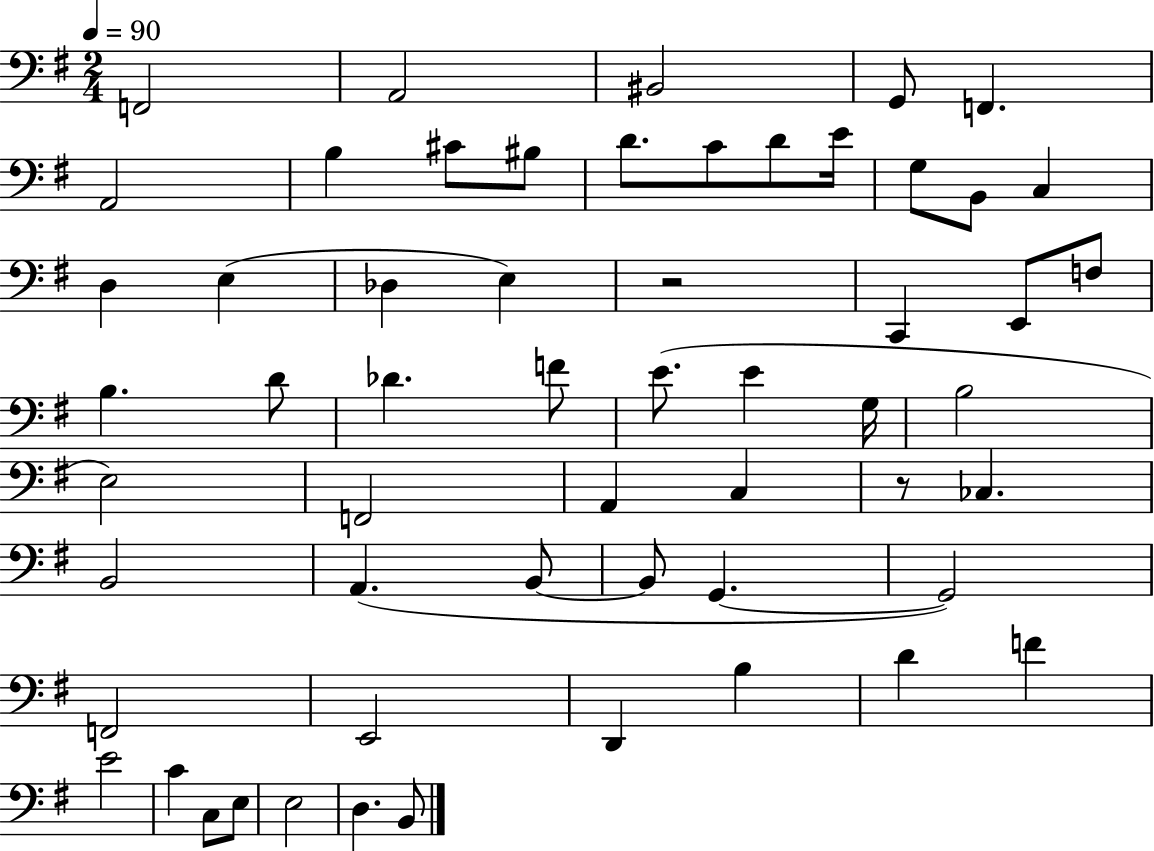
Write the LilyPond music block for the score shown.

{
  \clef bass
  \numericTimeSignature
  \time 2/4
  \key g \major
  \tempo 4 = 90
  f,2 | a,2 | bis,2 | g,8 f,4. | \break a,2 | b4 cis'8 bis8 | d'8. c'8 d'8 e'16 | g8 b,8 c4 | \break d4 e4( | des4 e4) | r2 | c,4 e,8 f8 | \break b4. d'8 | des'4. f'8 | e'8.( e'4 g16 | b2 | \break e2) | f,2 | a,4 c4 | r8 ces4. | \break b,2 | a,4.( b,8~ | b,8 g,4.~ | g,2) | \break f,2 | e,2 | d,4 b4 | d'4 f'4 | \break e'2 | c'4 c8 e8 | e2 | d4. b,8 | \break \bar "|."
}